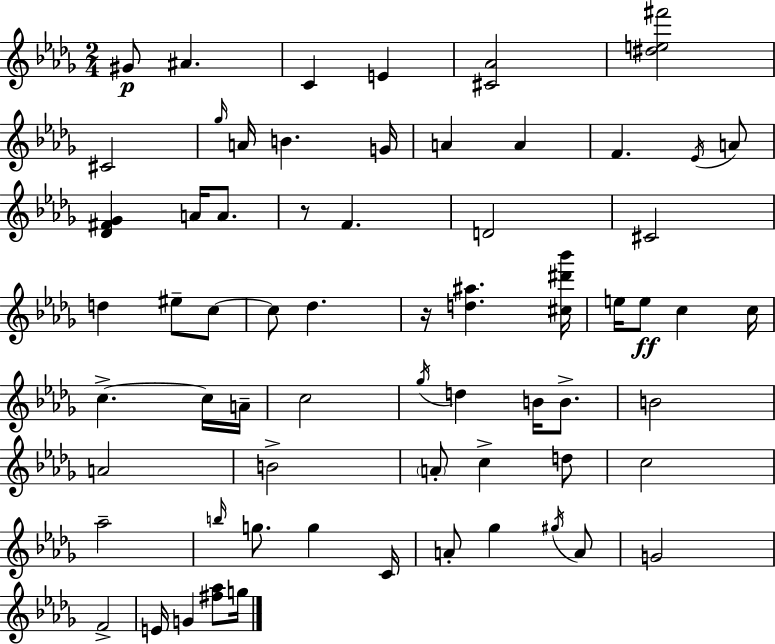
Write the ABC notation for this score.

X:1
T:
M:2/4
L:1/8
K:Bbm
!p!^G ^A3 | C2 =E2 | [^CA]4 | [^d=e^f']4 |
^C4 | {g/2} =A/2 =B3 =G/2 | =A2 =A2 | F3 {/E/2} =A |
[D^FG]2 =A/2 =A3/2 | z F3 | =D4 | ^C4 |
=d2 !tenuto!^e c- | c d3 | z/2 [=d^a]3 [^c^d'b']/2 | =e/2 !ff!=e c2 c/2 |
!accent!c3- c/2 !tenuto!=A/2 | c4 | {/g/2} =d2 =B/2 !accent!=B3/2 | =B4 |
=A4 | !accent!=B4 | .=A !accent!c2 =d | c4 |
!tenuto!a4 | {=b/2} =g3/2 =g2 C/2 | .=A g2 {/^g/2} =A | =G4 |
!accent!F4 | =E/2 =G2 [^fa] =g/2 |]